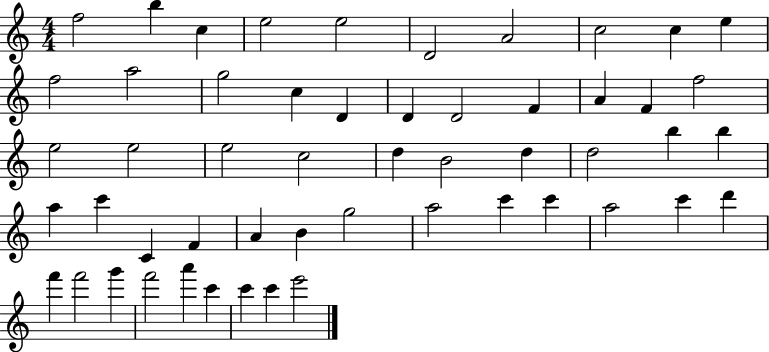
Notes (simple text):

F5/h B5/q C5/q E5/h E5/h D4/h A4/h C5/h C5/q E5/q F5/h A5/h G5/h C5/q D4/q D4/q D4/h F4/q A4/q F4/q F5/h E5/h E5/h E5/h C5/h D5/q B4/h D5/q D5/h B5/q B5/q A5/q C6/q C4/q F4/q A4/q B4/q G5/h A5/h C6/q C6/q A5/h C6/q D6/q F6/q F6/h G6/q F6/h A6/q C6/q C6/q C6/q E6/h